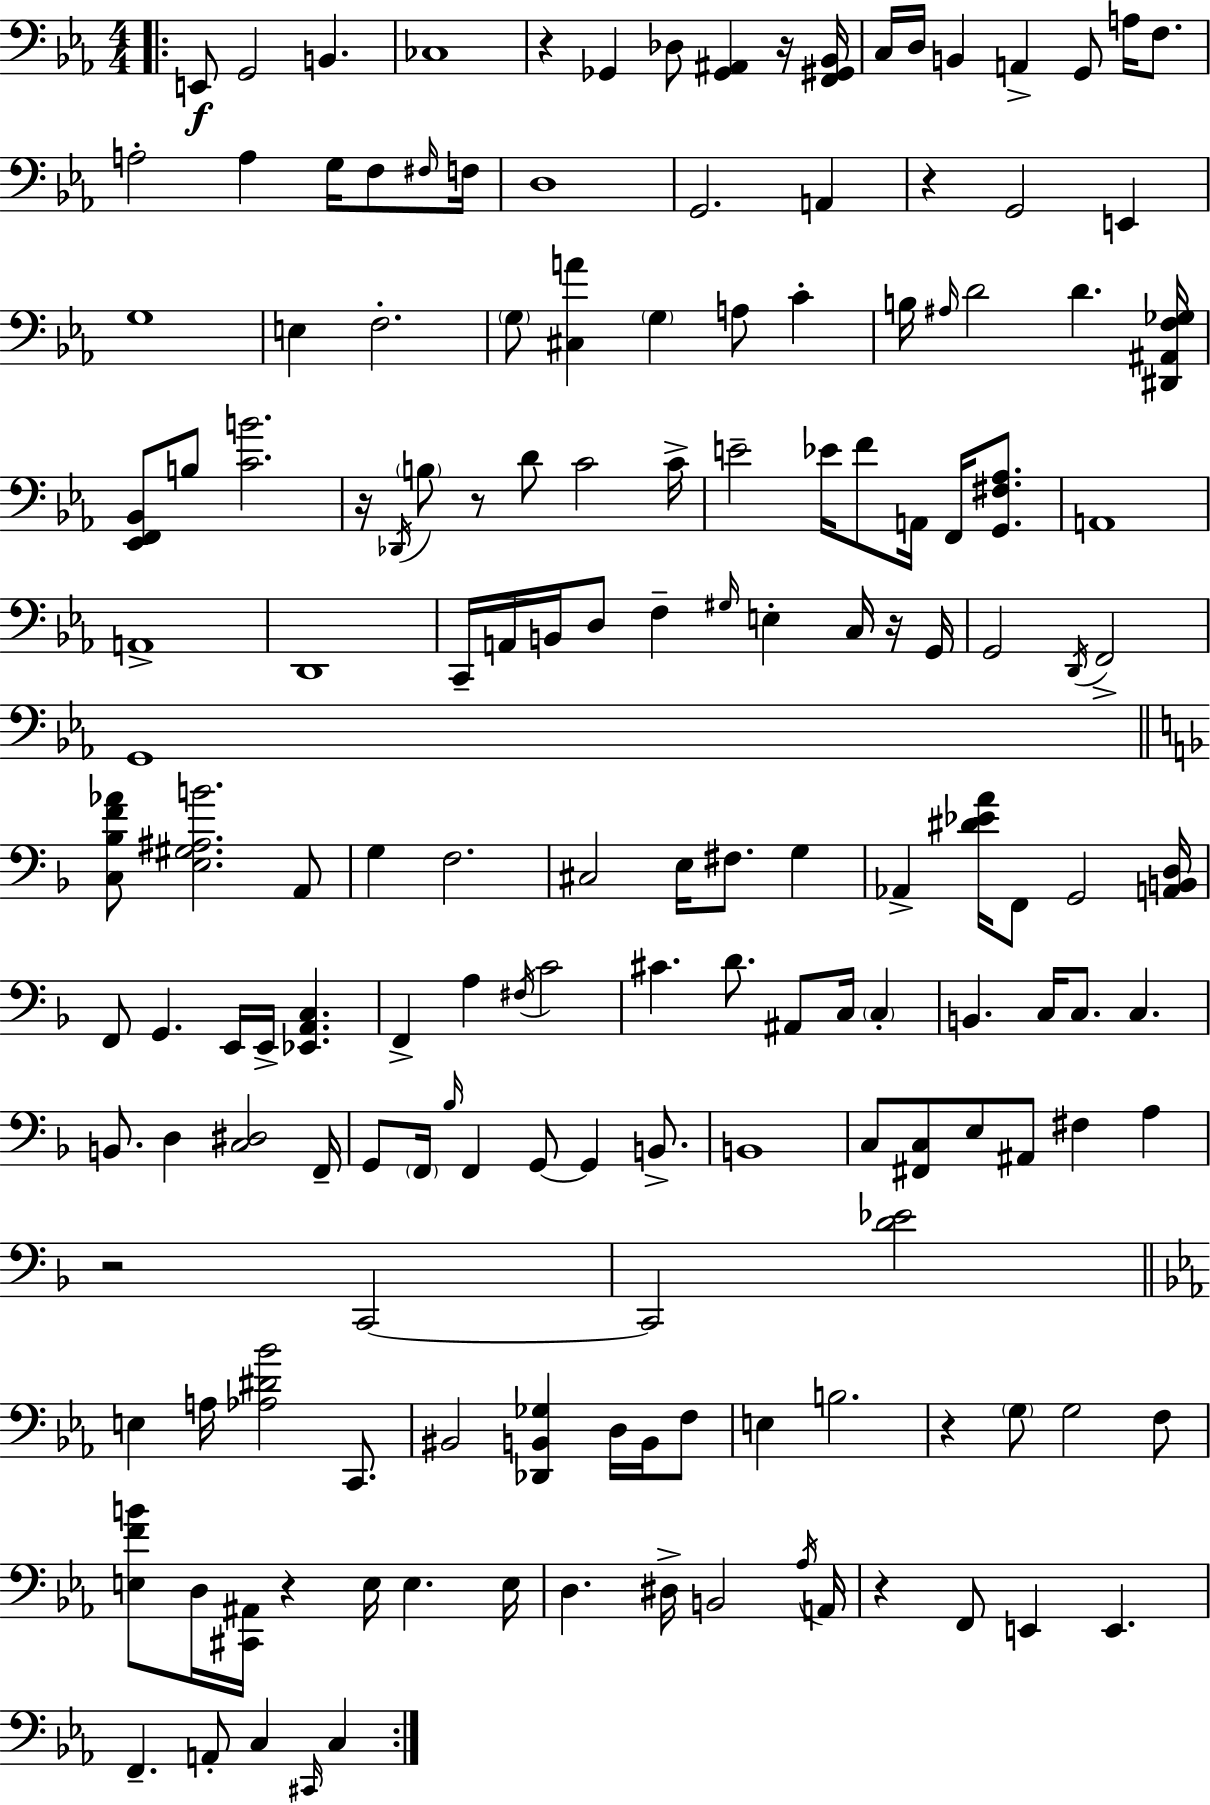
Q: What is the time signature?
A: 4/4